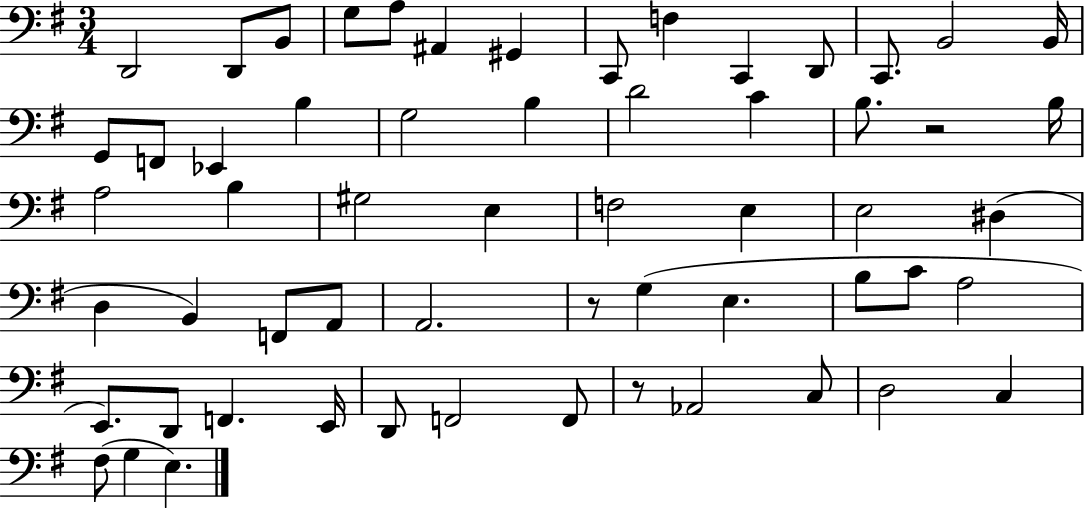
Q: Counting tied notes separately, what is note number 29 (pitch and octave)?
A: F3